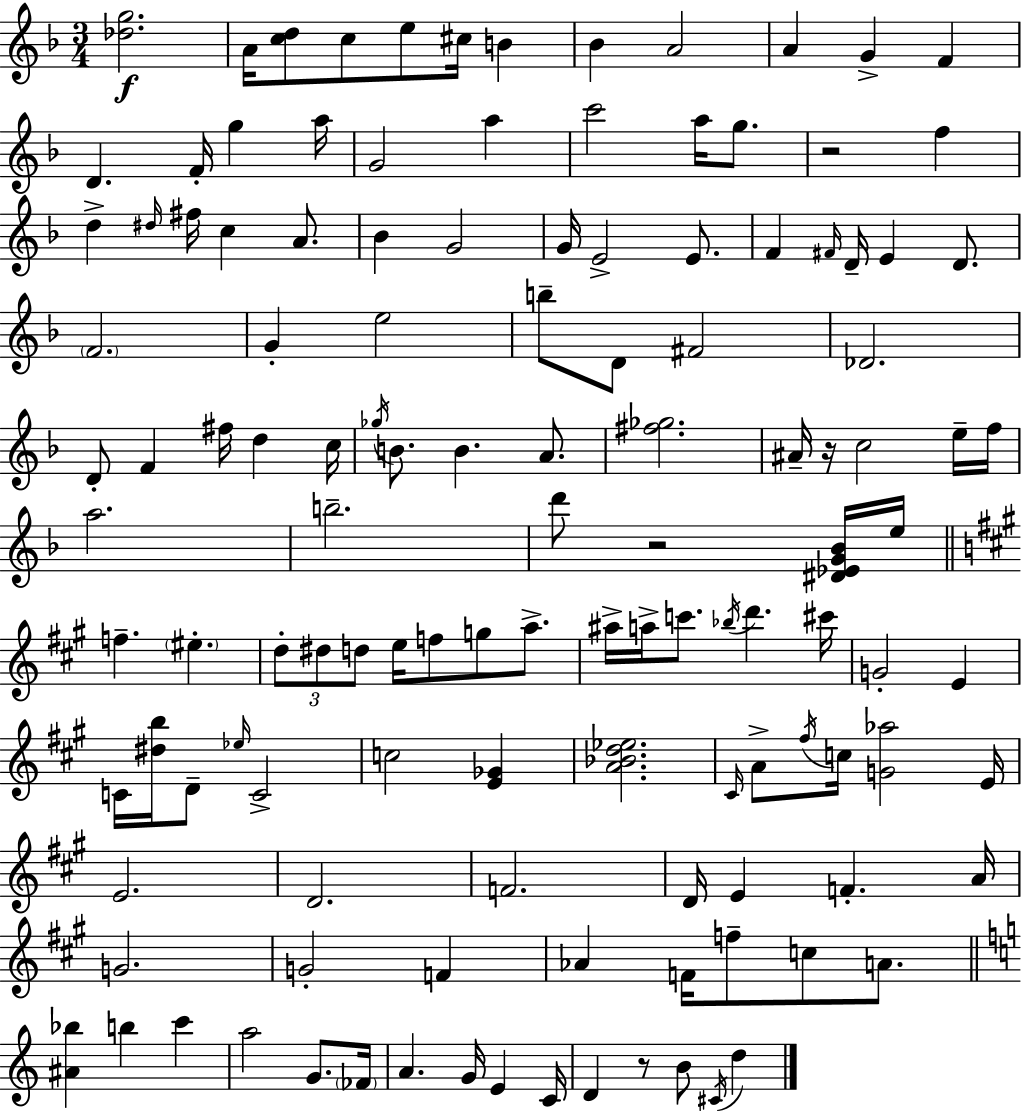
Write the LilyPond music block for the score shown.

{
  \clef treble
  \numericTimeSignature
  \time 3/4
  \key f \major
  <des'' g''>2.\f | a'16 <c'' d''>8 c''8 e''8 cis''16 b'4 | bes'4 a'2 | a'4 g'4-> f'4 | \break d'4. f'16-. g''4 a''16 | g'2 a''4 | c'''2 a''16 g''8. | r2 f''4 | \break d''4-> \grace { dis''16 } fis''16 c''4 a'8. | bes'4 g'2 | g'16 e'2-> e'8. | f'4 \grace { fis'16 } d'16-- e'4 d'8. | \break \parenthesize f'2. | g'4-. e''2 | b''8-- d'8 fis'2 | des'2. | \break d'8-. f'4 fis''16 d''4 c''16 | \acciaccatura { ges''16 } b'8. b'4. a'8. | <fis'' ges''>2. | ais'16-- r16 c''2 e''16-- f''16 | \break a''2. | b''2.-- | d'''8 r2 <dis' ees' g' bes'>16 e''16 | \bar "||" \break \key a \major f''4.-- \parenthesize eis''4.-. | \tuplet 3/2 { d''8-. dis''8 d''8 } e''16 f''8 g''8 a''8.-> | ais''16-> a''16-> c'''8. \acciaccatura { bes''16 } d'''4. cis'''16 | g'2-. e'4 | \break c'16 <dis'' b''>16 d'8-- \grace { ees''16 } c'2-> | c''2 <e' ges'>4 | <a' bes' d'' ees''>2. | \grace { cis'16 } a'8-> \acciaccatura { fis''16 } c''16 <g' aes''>2 e'16 | \break e'2. | d'2. | f'2. | d'16 e'4 f'4.-. a'16 | \break g'2. | g'2-. f'4 | aes'4 f'16 f''8-- c''8 a'8. | \bar "||" \break \key a \minor <ais' bes''>4 b''4 c'''4 | a''2 g'8. \parenthesize fes'16 | a'4. g'16 e'4 c'16 | d'4 r8 b'8 \acciaccatura { cis'16 } d''4 | \break \bar "|."
}